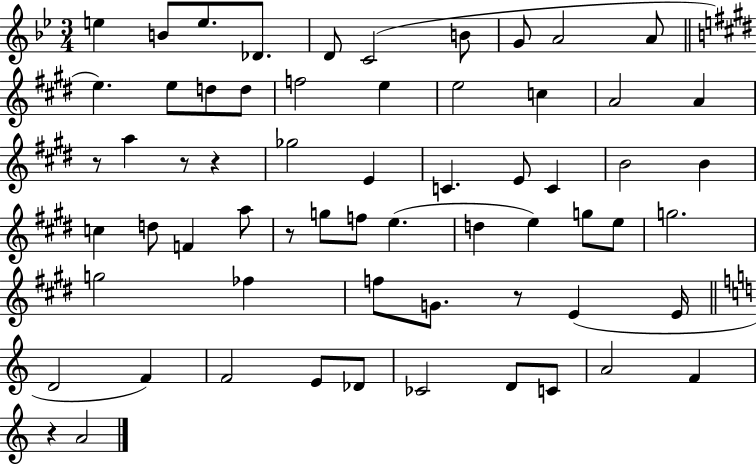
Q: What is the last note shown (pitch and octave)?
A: A4